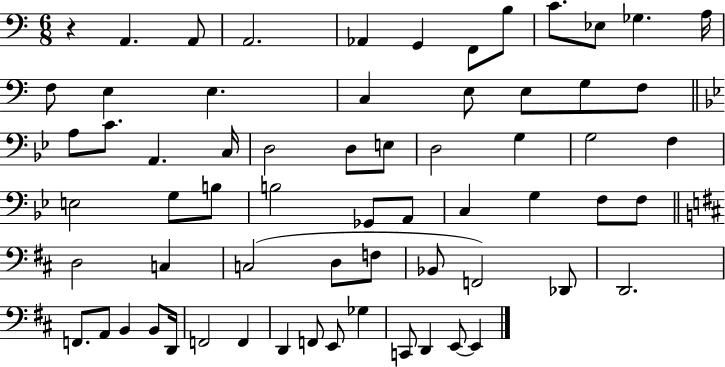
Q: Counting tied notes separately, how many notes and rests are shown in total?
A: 65